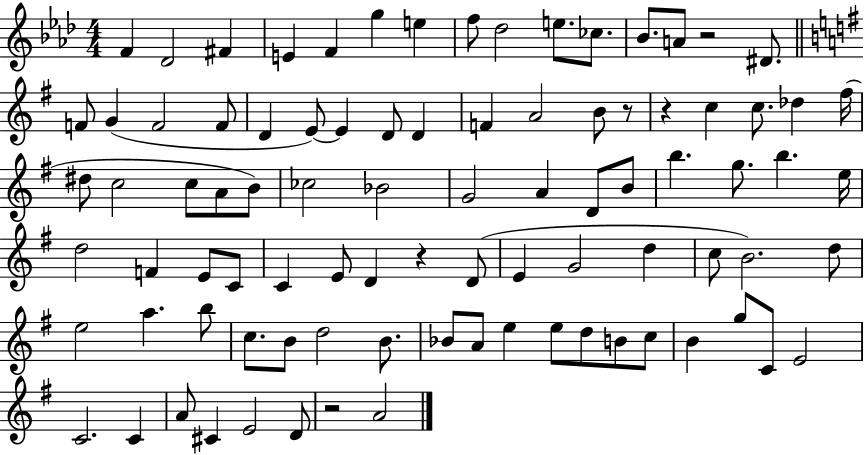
F4/q Db4/h F#4/q E4/q F4/q G5/q E5/q F5/e Db5/h E5/e. Cb5/e. Bb4/e. A4/e R/h D#4/e. F4/e G4/q F4/h F4/e D4/q E4/e E4/q D4/e D4/q F4/q A4/h B4/e R/e R/q C5/q C5/e. Db5/q F#5/s D#5/e C5/h C5/e A4/e B4/e Cb5/h Bb4/h G4/h A4/q D4/e B4/e B5/q. G5/e. B5/q. E5/s D5/h F4/q E4/e C4/e C4/q E4/e D4/q R/q D4/e E4/q G4/h D5/q C5/e B4/h. D5/e E5/h A5/q. B5/e C5/e. B4/e D5/h B4/e. Bb4/e A4/e E5/q E5/e D5/e B4/e C5/e B4/q G5/e C4/e E4/h C4/h. C4/q A4/e C#4/q E4/h D4/e R/h A4/h